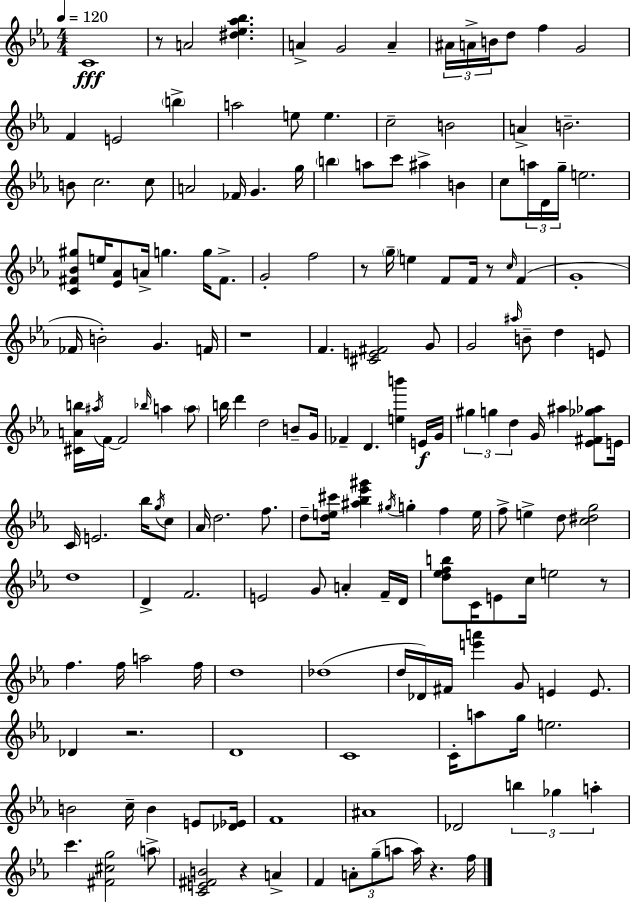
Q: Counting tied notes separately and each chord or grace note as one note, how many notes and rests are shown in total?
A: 173